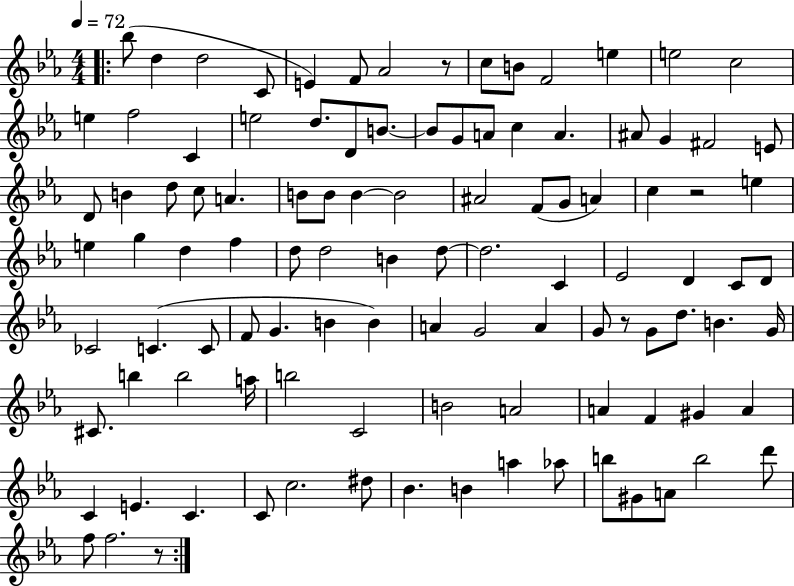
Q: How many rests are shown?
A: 4